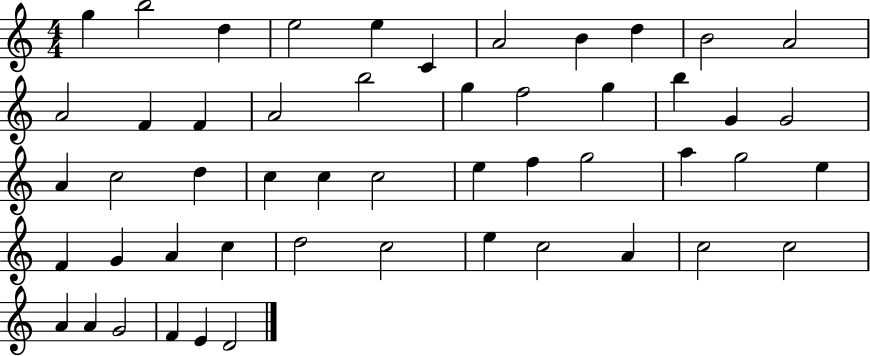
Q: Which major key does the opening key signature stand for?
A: C major